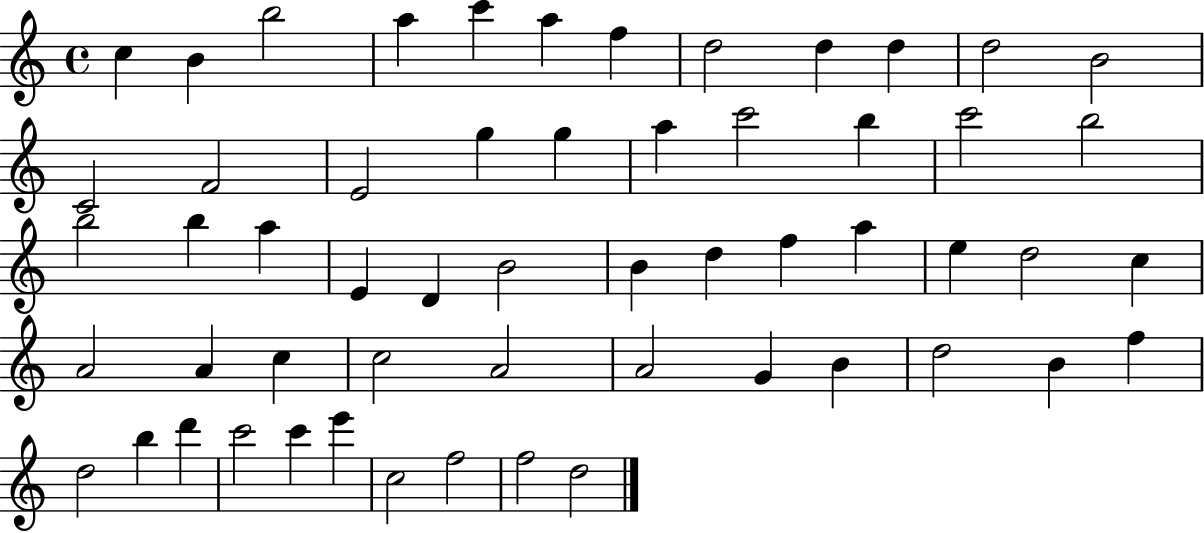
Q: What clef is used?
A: treble